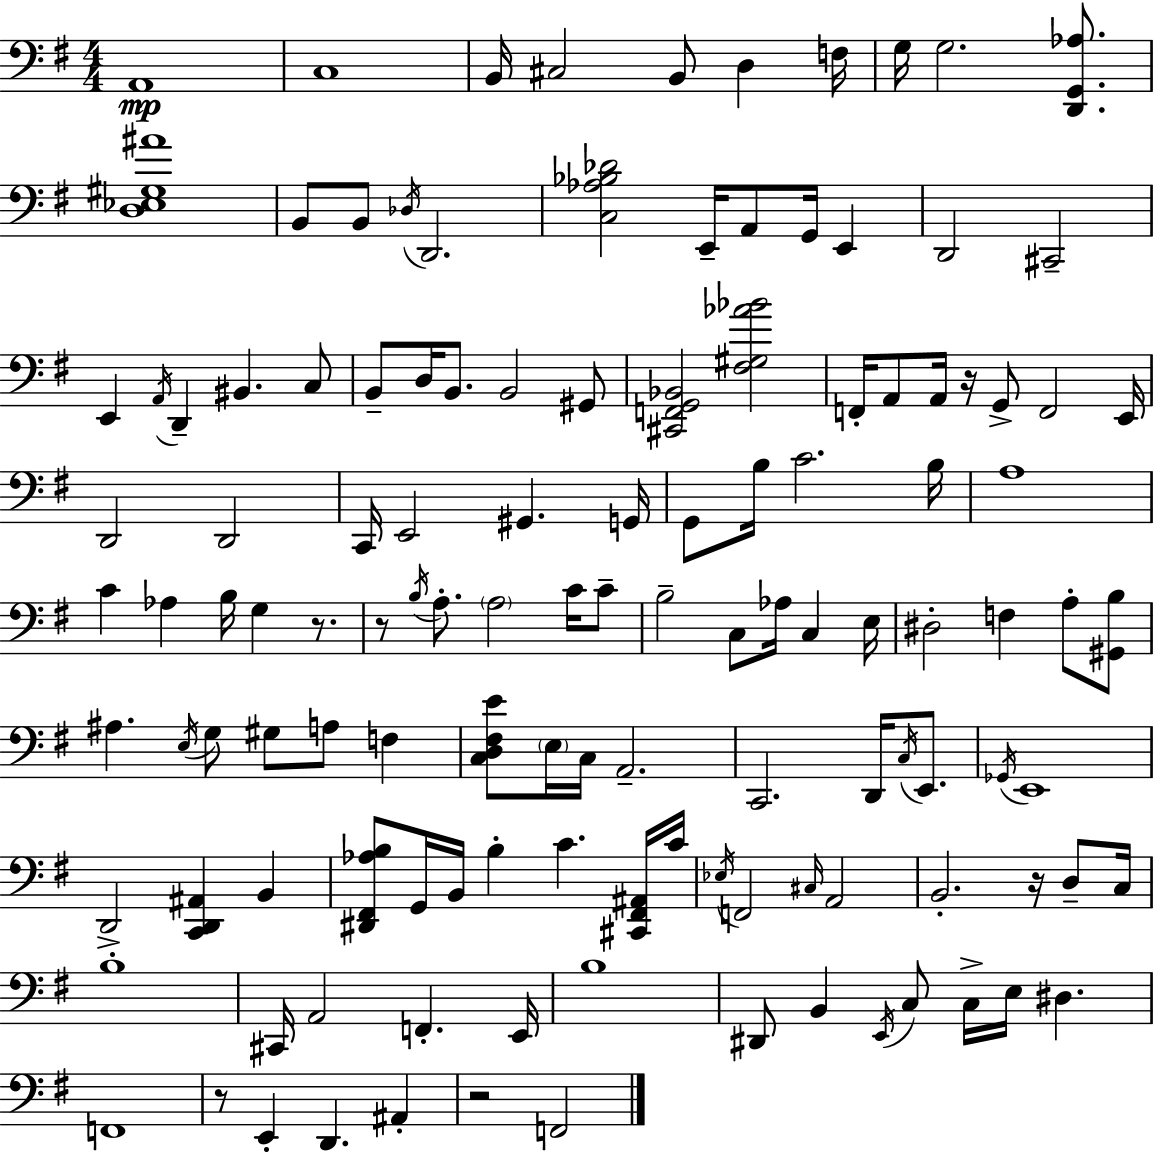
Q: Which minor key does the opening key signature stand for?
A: E minor